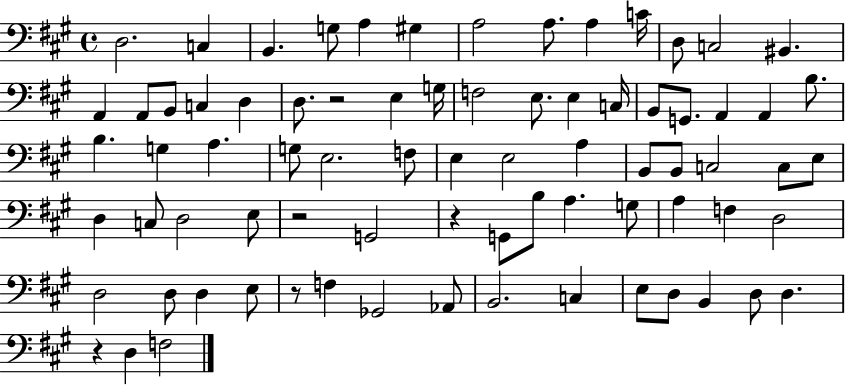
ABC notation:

X:1
T:
M:C
L:1/8
K:A clef=bass
D,6 =C,2 | B,,3 =G, A,2 ^G,2 | A,4 A,3/2 A,2 =C/2 | D, =C,4 ^B,,3 |
A,,2 A,, B,, =C,2 D,2 | D,3/2 z4 E,2 =G,/2 | =F,4 E,3/2 E,2 =C,/2 | B,, =G,,3/2 A,,2 A,,2 B,3/2 |
B,3 =G,2 A,3 | =G, E,6 =F, | E,2 E,4 A,2 | B,, B,, =C,4 =C, E, |
D,2 =C, D,4 E, | z4 =G,,4 | z2 =G,, B, A,3 =G, | A,2 =F,2 D,4 |
D,4 D, D,2 E, | z =F,2 _G,,4 _A,, | B,,6 =C,2 | E, D, B,,2 D, D,3 |
z2 D,2 =F,4 |]